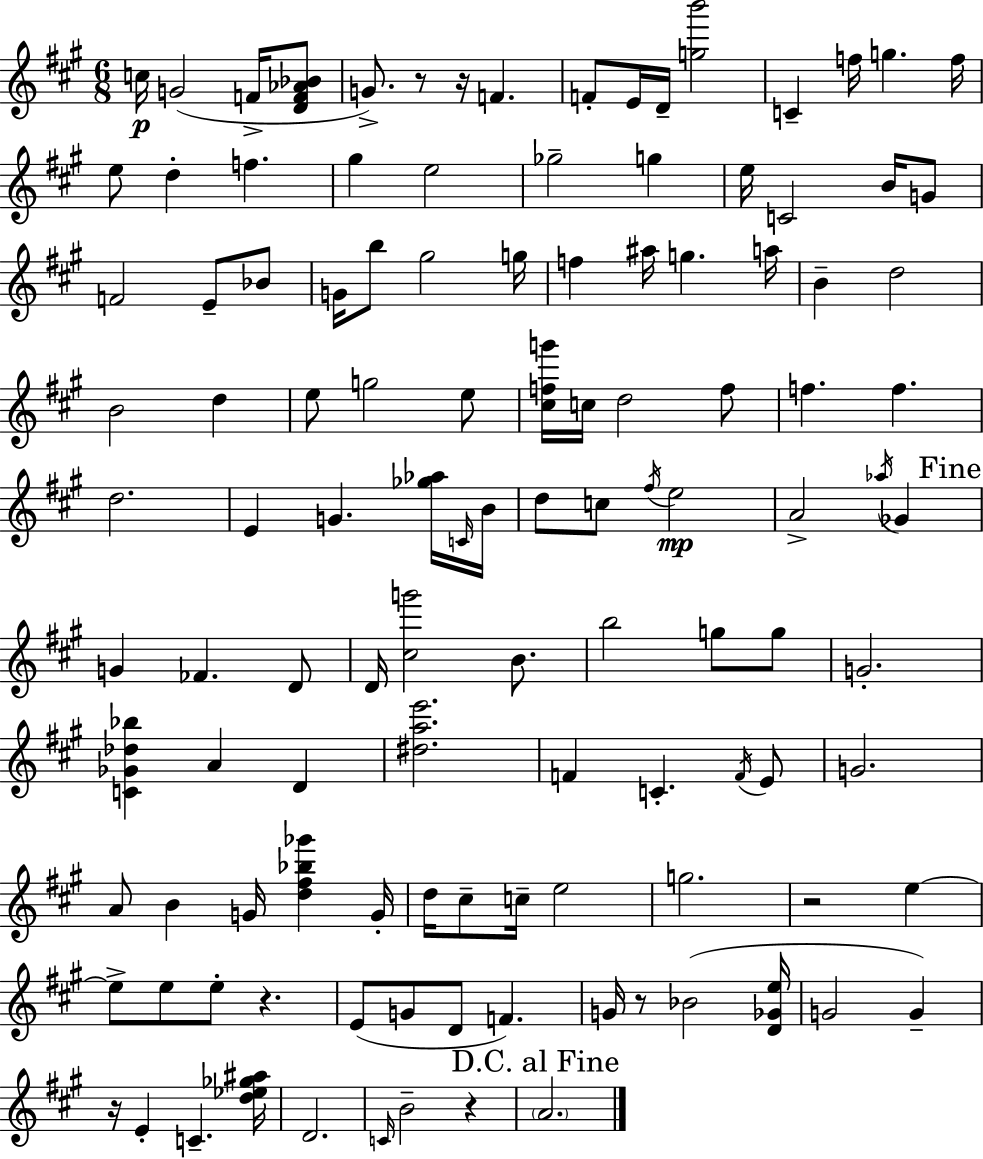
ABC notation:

X:1
T:
M:6/8
L:1/8
K:A
!p!=c/2 (=G4 !accent!=F/2 [D=F_A_B] | !accent!=G3/2) z z/2 =F3 | .=F E/2 !tenuto!D/2 [=gb']4 | !tenuto!=C2 =f/2 =g3 =f/2 |
e .d2 =f3 | g2 e4 | !tenuto!_g4 =g2 | e/2 =C4 B/2 =G |
=F4 !tenuto!E _B | =G/2 b ^g4 =g/2 | =f2 ^a/2 =g3 =a/2 | !tenuto!B2 d4 |
B4 d2 | e =g4 e | [c=f=g']/2 =c/2 d4 =f | =f3 =f3 |
d6 | E2 =G3 [_g_a]/2 {=C/2} B/2 | d =c {/f/2} !mp!e4 | !accent!A4 {/_a/2} _G2 "^Fine"|
=G2 _F3 D | D/2 [c=g']4 B3/2 | b4 =g =g | .=G6 |
[=C_G_d_b]2 A2 =D2 | [^dae']6 | =F2 .=C3 {/=F/2} E | =G6 |
A B2 =G/2 [df_b_g']2 .=G/2 | d/2 !tenuto!c !tenuto!=c/2 e4 | =g6 | z4 e2- |
!accent!e e .e z3 | (E =G D =F3) | =G/2 z (_B4 [D_Ge]/2 | =G4 !tenuto!=G2) |
z/2 .E2 !tenuto!=C3 [d_e_g^a]/2 | D6 | {=C/2} !tenuto!B4 z2 | A6 "^D.C. al Fine"|]